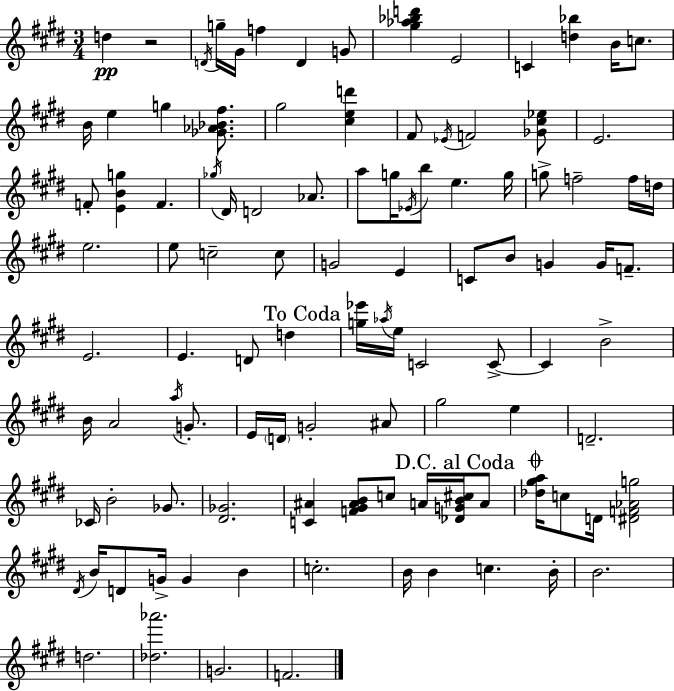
{
  \clef treble
  \numericTimeSignature
  \time 3/4
  \key e \major
  d''4\pp r2 | \acciaccatura { d'16 } g''16-- gis'16 f''4 d'4 g'8 | <gis'' aes'' bes'' d'''>4 e'2 | c'4 <d'' bes''>4 b'16 c''8. | \break b'16 e''4 g''4 <ges' aes' bes' fis''>8. | gis''2 <cis'' e'' d'''>4 | fis'8 \acciaccatura { ees'16 } f'2 <ges' cis'' ees''>8 | e'2. | \break f'8-. <e' b' g''>4 f'4. | \acciaccatura { ges''16 } dis'16 d'2 aes'8. | a''8 g''16 \acciaccatura { ees'16 } b''8 e''4. g''16 | g''8-> f''2-- f''16 d''16 | \break e''2. | e''8 c''2-- c''8 | g'2 e'4 | c'8 b'8 g'4 g'16 f'8.-- | \break e'2. | e'4. d'8 d''4 | \once \override Score.RehearsalMark.break-visibility = #begin-of-line-invisible \once \override Score.RehearsalMark.self-alignment-X = #RIGHT \mark "To Coda" <g'' ees'''>16 \acciaccatura { aes''16 } e''16 c'2 c'8->~ | c'4 b'2-> | \break b'16 a'2 \acciaccatura { a''16 } g'8.-. | e'16 \parenthesize d'16 g'2-. ais'8 | gis''2 e''4 | d'2.-- | \break ces'16 b'2-. ges'8. | <dis' ges'>2. | <c' ais'>4 <f' gis' ais' b'>8 c''8 a'16 <des' g' b' cis''>16 a'8 | \once \override Score.RehearsalMark.break-visibility = #begin-of-line-invisible \once \override Score.RehearsalMark.self-alignment-X = #RIGHT \mark "D.C. al Coda" <>^\markup { \musicglyph "scripts.coda" } <des'' gis'' a''>16 c''8 d'16 <dis' f' aes' g''>2 | \break \acciaccatura { dis'16 } b'16 d'8 g'16-> g'4 b'4 | c''2.-. | b'16 b'4 c''4. b'16-. | b'2. | \break d''2. | <des'' aes'''>2. | g'2. | f'2. | \break \bar "|."
}